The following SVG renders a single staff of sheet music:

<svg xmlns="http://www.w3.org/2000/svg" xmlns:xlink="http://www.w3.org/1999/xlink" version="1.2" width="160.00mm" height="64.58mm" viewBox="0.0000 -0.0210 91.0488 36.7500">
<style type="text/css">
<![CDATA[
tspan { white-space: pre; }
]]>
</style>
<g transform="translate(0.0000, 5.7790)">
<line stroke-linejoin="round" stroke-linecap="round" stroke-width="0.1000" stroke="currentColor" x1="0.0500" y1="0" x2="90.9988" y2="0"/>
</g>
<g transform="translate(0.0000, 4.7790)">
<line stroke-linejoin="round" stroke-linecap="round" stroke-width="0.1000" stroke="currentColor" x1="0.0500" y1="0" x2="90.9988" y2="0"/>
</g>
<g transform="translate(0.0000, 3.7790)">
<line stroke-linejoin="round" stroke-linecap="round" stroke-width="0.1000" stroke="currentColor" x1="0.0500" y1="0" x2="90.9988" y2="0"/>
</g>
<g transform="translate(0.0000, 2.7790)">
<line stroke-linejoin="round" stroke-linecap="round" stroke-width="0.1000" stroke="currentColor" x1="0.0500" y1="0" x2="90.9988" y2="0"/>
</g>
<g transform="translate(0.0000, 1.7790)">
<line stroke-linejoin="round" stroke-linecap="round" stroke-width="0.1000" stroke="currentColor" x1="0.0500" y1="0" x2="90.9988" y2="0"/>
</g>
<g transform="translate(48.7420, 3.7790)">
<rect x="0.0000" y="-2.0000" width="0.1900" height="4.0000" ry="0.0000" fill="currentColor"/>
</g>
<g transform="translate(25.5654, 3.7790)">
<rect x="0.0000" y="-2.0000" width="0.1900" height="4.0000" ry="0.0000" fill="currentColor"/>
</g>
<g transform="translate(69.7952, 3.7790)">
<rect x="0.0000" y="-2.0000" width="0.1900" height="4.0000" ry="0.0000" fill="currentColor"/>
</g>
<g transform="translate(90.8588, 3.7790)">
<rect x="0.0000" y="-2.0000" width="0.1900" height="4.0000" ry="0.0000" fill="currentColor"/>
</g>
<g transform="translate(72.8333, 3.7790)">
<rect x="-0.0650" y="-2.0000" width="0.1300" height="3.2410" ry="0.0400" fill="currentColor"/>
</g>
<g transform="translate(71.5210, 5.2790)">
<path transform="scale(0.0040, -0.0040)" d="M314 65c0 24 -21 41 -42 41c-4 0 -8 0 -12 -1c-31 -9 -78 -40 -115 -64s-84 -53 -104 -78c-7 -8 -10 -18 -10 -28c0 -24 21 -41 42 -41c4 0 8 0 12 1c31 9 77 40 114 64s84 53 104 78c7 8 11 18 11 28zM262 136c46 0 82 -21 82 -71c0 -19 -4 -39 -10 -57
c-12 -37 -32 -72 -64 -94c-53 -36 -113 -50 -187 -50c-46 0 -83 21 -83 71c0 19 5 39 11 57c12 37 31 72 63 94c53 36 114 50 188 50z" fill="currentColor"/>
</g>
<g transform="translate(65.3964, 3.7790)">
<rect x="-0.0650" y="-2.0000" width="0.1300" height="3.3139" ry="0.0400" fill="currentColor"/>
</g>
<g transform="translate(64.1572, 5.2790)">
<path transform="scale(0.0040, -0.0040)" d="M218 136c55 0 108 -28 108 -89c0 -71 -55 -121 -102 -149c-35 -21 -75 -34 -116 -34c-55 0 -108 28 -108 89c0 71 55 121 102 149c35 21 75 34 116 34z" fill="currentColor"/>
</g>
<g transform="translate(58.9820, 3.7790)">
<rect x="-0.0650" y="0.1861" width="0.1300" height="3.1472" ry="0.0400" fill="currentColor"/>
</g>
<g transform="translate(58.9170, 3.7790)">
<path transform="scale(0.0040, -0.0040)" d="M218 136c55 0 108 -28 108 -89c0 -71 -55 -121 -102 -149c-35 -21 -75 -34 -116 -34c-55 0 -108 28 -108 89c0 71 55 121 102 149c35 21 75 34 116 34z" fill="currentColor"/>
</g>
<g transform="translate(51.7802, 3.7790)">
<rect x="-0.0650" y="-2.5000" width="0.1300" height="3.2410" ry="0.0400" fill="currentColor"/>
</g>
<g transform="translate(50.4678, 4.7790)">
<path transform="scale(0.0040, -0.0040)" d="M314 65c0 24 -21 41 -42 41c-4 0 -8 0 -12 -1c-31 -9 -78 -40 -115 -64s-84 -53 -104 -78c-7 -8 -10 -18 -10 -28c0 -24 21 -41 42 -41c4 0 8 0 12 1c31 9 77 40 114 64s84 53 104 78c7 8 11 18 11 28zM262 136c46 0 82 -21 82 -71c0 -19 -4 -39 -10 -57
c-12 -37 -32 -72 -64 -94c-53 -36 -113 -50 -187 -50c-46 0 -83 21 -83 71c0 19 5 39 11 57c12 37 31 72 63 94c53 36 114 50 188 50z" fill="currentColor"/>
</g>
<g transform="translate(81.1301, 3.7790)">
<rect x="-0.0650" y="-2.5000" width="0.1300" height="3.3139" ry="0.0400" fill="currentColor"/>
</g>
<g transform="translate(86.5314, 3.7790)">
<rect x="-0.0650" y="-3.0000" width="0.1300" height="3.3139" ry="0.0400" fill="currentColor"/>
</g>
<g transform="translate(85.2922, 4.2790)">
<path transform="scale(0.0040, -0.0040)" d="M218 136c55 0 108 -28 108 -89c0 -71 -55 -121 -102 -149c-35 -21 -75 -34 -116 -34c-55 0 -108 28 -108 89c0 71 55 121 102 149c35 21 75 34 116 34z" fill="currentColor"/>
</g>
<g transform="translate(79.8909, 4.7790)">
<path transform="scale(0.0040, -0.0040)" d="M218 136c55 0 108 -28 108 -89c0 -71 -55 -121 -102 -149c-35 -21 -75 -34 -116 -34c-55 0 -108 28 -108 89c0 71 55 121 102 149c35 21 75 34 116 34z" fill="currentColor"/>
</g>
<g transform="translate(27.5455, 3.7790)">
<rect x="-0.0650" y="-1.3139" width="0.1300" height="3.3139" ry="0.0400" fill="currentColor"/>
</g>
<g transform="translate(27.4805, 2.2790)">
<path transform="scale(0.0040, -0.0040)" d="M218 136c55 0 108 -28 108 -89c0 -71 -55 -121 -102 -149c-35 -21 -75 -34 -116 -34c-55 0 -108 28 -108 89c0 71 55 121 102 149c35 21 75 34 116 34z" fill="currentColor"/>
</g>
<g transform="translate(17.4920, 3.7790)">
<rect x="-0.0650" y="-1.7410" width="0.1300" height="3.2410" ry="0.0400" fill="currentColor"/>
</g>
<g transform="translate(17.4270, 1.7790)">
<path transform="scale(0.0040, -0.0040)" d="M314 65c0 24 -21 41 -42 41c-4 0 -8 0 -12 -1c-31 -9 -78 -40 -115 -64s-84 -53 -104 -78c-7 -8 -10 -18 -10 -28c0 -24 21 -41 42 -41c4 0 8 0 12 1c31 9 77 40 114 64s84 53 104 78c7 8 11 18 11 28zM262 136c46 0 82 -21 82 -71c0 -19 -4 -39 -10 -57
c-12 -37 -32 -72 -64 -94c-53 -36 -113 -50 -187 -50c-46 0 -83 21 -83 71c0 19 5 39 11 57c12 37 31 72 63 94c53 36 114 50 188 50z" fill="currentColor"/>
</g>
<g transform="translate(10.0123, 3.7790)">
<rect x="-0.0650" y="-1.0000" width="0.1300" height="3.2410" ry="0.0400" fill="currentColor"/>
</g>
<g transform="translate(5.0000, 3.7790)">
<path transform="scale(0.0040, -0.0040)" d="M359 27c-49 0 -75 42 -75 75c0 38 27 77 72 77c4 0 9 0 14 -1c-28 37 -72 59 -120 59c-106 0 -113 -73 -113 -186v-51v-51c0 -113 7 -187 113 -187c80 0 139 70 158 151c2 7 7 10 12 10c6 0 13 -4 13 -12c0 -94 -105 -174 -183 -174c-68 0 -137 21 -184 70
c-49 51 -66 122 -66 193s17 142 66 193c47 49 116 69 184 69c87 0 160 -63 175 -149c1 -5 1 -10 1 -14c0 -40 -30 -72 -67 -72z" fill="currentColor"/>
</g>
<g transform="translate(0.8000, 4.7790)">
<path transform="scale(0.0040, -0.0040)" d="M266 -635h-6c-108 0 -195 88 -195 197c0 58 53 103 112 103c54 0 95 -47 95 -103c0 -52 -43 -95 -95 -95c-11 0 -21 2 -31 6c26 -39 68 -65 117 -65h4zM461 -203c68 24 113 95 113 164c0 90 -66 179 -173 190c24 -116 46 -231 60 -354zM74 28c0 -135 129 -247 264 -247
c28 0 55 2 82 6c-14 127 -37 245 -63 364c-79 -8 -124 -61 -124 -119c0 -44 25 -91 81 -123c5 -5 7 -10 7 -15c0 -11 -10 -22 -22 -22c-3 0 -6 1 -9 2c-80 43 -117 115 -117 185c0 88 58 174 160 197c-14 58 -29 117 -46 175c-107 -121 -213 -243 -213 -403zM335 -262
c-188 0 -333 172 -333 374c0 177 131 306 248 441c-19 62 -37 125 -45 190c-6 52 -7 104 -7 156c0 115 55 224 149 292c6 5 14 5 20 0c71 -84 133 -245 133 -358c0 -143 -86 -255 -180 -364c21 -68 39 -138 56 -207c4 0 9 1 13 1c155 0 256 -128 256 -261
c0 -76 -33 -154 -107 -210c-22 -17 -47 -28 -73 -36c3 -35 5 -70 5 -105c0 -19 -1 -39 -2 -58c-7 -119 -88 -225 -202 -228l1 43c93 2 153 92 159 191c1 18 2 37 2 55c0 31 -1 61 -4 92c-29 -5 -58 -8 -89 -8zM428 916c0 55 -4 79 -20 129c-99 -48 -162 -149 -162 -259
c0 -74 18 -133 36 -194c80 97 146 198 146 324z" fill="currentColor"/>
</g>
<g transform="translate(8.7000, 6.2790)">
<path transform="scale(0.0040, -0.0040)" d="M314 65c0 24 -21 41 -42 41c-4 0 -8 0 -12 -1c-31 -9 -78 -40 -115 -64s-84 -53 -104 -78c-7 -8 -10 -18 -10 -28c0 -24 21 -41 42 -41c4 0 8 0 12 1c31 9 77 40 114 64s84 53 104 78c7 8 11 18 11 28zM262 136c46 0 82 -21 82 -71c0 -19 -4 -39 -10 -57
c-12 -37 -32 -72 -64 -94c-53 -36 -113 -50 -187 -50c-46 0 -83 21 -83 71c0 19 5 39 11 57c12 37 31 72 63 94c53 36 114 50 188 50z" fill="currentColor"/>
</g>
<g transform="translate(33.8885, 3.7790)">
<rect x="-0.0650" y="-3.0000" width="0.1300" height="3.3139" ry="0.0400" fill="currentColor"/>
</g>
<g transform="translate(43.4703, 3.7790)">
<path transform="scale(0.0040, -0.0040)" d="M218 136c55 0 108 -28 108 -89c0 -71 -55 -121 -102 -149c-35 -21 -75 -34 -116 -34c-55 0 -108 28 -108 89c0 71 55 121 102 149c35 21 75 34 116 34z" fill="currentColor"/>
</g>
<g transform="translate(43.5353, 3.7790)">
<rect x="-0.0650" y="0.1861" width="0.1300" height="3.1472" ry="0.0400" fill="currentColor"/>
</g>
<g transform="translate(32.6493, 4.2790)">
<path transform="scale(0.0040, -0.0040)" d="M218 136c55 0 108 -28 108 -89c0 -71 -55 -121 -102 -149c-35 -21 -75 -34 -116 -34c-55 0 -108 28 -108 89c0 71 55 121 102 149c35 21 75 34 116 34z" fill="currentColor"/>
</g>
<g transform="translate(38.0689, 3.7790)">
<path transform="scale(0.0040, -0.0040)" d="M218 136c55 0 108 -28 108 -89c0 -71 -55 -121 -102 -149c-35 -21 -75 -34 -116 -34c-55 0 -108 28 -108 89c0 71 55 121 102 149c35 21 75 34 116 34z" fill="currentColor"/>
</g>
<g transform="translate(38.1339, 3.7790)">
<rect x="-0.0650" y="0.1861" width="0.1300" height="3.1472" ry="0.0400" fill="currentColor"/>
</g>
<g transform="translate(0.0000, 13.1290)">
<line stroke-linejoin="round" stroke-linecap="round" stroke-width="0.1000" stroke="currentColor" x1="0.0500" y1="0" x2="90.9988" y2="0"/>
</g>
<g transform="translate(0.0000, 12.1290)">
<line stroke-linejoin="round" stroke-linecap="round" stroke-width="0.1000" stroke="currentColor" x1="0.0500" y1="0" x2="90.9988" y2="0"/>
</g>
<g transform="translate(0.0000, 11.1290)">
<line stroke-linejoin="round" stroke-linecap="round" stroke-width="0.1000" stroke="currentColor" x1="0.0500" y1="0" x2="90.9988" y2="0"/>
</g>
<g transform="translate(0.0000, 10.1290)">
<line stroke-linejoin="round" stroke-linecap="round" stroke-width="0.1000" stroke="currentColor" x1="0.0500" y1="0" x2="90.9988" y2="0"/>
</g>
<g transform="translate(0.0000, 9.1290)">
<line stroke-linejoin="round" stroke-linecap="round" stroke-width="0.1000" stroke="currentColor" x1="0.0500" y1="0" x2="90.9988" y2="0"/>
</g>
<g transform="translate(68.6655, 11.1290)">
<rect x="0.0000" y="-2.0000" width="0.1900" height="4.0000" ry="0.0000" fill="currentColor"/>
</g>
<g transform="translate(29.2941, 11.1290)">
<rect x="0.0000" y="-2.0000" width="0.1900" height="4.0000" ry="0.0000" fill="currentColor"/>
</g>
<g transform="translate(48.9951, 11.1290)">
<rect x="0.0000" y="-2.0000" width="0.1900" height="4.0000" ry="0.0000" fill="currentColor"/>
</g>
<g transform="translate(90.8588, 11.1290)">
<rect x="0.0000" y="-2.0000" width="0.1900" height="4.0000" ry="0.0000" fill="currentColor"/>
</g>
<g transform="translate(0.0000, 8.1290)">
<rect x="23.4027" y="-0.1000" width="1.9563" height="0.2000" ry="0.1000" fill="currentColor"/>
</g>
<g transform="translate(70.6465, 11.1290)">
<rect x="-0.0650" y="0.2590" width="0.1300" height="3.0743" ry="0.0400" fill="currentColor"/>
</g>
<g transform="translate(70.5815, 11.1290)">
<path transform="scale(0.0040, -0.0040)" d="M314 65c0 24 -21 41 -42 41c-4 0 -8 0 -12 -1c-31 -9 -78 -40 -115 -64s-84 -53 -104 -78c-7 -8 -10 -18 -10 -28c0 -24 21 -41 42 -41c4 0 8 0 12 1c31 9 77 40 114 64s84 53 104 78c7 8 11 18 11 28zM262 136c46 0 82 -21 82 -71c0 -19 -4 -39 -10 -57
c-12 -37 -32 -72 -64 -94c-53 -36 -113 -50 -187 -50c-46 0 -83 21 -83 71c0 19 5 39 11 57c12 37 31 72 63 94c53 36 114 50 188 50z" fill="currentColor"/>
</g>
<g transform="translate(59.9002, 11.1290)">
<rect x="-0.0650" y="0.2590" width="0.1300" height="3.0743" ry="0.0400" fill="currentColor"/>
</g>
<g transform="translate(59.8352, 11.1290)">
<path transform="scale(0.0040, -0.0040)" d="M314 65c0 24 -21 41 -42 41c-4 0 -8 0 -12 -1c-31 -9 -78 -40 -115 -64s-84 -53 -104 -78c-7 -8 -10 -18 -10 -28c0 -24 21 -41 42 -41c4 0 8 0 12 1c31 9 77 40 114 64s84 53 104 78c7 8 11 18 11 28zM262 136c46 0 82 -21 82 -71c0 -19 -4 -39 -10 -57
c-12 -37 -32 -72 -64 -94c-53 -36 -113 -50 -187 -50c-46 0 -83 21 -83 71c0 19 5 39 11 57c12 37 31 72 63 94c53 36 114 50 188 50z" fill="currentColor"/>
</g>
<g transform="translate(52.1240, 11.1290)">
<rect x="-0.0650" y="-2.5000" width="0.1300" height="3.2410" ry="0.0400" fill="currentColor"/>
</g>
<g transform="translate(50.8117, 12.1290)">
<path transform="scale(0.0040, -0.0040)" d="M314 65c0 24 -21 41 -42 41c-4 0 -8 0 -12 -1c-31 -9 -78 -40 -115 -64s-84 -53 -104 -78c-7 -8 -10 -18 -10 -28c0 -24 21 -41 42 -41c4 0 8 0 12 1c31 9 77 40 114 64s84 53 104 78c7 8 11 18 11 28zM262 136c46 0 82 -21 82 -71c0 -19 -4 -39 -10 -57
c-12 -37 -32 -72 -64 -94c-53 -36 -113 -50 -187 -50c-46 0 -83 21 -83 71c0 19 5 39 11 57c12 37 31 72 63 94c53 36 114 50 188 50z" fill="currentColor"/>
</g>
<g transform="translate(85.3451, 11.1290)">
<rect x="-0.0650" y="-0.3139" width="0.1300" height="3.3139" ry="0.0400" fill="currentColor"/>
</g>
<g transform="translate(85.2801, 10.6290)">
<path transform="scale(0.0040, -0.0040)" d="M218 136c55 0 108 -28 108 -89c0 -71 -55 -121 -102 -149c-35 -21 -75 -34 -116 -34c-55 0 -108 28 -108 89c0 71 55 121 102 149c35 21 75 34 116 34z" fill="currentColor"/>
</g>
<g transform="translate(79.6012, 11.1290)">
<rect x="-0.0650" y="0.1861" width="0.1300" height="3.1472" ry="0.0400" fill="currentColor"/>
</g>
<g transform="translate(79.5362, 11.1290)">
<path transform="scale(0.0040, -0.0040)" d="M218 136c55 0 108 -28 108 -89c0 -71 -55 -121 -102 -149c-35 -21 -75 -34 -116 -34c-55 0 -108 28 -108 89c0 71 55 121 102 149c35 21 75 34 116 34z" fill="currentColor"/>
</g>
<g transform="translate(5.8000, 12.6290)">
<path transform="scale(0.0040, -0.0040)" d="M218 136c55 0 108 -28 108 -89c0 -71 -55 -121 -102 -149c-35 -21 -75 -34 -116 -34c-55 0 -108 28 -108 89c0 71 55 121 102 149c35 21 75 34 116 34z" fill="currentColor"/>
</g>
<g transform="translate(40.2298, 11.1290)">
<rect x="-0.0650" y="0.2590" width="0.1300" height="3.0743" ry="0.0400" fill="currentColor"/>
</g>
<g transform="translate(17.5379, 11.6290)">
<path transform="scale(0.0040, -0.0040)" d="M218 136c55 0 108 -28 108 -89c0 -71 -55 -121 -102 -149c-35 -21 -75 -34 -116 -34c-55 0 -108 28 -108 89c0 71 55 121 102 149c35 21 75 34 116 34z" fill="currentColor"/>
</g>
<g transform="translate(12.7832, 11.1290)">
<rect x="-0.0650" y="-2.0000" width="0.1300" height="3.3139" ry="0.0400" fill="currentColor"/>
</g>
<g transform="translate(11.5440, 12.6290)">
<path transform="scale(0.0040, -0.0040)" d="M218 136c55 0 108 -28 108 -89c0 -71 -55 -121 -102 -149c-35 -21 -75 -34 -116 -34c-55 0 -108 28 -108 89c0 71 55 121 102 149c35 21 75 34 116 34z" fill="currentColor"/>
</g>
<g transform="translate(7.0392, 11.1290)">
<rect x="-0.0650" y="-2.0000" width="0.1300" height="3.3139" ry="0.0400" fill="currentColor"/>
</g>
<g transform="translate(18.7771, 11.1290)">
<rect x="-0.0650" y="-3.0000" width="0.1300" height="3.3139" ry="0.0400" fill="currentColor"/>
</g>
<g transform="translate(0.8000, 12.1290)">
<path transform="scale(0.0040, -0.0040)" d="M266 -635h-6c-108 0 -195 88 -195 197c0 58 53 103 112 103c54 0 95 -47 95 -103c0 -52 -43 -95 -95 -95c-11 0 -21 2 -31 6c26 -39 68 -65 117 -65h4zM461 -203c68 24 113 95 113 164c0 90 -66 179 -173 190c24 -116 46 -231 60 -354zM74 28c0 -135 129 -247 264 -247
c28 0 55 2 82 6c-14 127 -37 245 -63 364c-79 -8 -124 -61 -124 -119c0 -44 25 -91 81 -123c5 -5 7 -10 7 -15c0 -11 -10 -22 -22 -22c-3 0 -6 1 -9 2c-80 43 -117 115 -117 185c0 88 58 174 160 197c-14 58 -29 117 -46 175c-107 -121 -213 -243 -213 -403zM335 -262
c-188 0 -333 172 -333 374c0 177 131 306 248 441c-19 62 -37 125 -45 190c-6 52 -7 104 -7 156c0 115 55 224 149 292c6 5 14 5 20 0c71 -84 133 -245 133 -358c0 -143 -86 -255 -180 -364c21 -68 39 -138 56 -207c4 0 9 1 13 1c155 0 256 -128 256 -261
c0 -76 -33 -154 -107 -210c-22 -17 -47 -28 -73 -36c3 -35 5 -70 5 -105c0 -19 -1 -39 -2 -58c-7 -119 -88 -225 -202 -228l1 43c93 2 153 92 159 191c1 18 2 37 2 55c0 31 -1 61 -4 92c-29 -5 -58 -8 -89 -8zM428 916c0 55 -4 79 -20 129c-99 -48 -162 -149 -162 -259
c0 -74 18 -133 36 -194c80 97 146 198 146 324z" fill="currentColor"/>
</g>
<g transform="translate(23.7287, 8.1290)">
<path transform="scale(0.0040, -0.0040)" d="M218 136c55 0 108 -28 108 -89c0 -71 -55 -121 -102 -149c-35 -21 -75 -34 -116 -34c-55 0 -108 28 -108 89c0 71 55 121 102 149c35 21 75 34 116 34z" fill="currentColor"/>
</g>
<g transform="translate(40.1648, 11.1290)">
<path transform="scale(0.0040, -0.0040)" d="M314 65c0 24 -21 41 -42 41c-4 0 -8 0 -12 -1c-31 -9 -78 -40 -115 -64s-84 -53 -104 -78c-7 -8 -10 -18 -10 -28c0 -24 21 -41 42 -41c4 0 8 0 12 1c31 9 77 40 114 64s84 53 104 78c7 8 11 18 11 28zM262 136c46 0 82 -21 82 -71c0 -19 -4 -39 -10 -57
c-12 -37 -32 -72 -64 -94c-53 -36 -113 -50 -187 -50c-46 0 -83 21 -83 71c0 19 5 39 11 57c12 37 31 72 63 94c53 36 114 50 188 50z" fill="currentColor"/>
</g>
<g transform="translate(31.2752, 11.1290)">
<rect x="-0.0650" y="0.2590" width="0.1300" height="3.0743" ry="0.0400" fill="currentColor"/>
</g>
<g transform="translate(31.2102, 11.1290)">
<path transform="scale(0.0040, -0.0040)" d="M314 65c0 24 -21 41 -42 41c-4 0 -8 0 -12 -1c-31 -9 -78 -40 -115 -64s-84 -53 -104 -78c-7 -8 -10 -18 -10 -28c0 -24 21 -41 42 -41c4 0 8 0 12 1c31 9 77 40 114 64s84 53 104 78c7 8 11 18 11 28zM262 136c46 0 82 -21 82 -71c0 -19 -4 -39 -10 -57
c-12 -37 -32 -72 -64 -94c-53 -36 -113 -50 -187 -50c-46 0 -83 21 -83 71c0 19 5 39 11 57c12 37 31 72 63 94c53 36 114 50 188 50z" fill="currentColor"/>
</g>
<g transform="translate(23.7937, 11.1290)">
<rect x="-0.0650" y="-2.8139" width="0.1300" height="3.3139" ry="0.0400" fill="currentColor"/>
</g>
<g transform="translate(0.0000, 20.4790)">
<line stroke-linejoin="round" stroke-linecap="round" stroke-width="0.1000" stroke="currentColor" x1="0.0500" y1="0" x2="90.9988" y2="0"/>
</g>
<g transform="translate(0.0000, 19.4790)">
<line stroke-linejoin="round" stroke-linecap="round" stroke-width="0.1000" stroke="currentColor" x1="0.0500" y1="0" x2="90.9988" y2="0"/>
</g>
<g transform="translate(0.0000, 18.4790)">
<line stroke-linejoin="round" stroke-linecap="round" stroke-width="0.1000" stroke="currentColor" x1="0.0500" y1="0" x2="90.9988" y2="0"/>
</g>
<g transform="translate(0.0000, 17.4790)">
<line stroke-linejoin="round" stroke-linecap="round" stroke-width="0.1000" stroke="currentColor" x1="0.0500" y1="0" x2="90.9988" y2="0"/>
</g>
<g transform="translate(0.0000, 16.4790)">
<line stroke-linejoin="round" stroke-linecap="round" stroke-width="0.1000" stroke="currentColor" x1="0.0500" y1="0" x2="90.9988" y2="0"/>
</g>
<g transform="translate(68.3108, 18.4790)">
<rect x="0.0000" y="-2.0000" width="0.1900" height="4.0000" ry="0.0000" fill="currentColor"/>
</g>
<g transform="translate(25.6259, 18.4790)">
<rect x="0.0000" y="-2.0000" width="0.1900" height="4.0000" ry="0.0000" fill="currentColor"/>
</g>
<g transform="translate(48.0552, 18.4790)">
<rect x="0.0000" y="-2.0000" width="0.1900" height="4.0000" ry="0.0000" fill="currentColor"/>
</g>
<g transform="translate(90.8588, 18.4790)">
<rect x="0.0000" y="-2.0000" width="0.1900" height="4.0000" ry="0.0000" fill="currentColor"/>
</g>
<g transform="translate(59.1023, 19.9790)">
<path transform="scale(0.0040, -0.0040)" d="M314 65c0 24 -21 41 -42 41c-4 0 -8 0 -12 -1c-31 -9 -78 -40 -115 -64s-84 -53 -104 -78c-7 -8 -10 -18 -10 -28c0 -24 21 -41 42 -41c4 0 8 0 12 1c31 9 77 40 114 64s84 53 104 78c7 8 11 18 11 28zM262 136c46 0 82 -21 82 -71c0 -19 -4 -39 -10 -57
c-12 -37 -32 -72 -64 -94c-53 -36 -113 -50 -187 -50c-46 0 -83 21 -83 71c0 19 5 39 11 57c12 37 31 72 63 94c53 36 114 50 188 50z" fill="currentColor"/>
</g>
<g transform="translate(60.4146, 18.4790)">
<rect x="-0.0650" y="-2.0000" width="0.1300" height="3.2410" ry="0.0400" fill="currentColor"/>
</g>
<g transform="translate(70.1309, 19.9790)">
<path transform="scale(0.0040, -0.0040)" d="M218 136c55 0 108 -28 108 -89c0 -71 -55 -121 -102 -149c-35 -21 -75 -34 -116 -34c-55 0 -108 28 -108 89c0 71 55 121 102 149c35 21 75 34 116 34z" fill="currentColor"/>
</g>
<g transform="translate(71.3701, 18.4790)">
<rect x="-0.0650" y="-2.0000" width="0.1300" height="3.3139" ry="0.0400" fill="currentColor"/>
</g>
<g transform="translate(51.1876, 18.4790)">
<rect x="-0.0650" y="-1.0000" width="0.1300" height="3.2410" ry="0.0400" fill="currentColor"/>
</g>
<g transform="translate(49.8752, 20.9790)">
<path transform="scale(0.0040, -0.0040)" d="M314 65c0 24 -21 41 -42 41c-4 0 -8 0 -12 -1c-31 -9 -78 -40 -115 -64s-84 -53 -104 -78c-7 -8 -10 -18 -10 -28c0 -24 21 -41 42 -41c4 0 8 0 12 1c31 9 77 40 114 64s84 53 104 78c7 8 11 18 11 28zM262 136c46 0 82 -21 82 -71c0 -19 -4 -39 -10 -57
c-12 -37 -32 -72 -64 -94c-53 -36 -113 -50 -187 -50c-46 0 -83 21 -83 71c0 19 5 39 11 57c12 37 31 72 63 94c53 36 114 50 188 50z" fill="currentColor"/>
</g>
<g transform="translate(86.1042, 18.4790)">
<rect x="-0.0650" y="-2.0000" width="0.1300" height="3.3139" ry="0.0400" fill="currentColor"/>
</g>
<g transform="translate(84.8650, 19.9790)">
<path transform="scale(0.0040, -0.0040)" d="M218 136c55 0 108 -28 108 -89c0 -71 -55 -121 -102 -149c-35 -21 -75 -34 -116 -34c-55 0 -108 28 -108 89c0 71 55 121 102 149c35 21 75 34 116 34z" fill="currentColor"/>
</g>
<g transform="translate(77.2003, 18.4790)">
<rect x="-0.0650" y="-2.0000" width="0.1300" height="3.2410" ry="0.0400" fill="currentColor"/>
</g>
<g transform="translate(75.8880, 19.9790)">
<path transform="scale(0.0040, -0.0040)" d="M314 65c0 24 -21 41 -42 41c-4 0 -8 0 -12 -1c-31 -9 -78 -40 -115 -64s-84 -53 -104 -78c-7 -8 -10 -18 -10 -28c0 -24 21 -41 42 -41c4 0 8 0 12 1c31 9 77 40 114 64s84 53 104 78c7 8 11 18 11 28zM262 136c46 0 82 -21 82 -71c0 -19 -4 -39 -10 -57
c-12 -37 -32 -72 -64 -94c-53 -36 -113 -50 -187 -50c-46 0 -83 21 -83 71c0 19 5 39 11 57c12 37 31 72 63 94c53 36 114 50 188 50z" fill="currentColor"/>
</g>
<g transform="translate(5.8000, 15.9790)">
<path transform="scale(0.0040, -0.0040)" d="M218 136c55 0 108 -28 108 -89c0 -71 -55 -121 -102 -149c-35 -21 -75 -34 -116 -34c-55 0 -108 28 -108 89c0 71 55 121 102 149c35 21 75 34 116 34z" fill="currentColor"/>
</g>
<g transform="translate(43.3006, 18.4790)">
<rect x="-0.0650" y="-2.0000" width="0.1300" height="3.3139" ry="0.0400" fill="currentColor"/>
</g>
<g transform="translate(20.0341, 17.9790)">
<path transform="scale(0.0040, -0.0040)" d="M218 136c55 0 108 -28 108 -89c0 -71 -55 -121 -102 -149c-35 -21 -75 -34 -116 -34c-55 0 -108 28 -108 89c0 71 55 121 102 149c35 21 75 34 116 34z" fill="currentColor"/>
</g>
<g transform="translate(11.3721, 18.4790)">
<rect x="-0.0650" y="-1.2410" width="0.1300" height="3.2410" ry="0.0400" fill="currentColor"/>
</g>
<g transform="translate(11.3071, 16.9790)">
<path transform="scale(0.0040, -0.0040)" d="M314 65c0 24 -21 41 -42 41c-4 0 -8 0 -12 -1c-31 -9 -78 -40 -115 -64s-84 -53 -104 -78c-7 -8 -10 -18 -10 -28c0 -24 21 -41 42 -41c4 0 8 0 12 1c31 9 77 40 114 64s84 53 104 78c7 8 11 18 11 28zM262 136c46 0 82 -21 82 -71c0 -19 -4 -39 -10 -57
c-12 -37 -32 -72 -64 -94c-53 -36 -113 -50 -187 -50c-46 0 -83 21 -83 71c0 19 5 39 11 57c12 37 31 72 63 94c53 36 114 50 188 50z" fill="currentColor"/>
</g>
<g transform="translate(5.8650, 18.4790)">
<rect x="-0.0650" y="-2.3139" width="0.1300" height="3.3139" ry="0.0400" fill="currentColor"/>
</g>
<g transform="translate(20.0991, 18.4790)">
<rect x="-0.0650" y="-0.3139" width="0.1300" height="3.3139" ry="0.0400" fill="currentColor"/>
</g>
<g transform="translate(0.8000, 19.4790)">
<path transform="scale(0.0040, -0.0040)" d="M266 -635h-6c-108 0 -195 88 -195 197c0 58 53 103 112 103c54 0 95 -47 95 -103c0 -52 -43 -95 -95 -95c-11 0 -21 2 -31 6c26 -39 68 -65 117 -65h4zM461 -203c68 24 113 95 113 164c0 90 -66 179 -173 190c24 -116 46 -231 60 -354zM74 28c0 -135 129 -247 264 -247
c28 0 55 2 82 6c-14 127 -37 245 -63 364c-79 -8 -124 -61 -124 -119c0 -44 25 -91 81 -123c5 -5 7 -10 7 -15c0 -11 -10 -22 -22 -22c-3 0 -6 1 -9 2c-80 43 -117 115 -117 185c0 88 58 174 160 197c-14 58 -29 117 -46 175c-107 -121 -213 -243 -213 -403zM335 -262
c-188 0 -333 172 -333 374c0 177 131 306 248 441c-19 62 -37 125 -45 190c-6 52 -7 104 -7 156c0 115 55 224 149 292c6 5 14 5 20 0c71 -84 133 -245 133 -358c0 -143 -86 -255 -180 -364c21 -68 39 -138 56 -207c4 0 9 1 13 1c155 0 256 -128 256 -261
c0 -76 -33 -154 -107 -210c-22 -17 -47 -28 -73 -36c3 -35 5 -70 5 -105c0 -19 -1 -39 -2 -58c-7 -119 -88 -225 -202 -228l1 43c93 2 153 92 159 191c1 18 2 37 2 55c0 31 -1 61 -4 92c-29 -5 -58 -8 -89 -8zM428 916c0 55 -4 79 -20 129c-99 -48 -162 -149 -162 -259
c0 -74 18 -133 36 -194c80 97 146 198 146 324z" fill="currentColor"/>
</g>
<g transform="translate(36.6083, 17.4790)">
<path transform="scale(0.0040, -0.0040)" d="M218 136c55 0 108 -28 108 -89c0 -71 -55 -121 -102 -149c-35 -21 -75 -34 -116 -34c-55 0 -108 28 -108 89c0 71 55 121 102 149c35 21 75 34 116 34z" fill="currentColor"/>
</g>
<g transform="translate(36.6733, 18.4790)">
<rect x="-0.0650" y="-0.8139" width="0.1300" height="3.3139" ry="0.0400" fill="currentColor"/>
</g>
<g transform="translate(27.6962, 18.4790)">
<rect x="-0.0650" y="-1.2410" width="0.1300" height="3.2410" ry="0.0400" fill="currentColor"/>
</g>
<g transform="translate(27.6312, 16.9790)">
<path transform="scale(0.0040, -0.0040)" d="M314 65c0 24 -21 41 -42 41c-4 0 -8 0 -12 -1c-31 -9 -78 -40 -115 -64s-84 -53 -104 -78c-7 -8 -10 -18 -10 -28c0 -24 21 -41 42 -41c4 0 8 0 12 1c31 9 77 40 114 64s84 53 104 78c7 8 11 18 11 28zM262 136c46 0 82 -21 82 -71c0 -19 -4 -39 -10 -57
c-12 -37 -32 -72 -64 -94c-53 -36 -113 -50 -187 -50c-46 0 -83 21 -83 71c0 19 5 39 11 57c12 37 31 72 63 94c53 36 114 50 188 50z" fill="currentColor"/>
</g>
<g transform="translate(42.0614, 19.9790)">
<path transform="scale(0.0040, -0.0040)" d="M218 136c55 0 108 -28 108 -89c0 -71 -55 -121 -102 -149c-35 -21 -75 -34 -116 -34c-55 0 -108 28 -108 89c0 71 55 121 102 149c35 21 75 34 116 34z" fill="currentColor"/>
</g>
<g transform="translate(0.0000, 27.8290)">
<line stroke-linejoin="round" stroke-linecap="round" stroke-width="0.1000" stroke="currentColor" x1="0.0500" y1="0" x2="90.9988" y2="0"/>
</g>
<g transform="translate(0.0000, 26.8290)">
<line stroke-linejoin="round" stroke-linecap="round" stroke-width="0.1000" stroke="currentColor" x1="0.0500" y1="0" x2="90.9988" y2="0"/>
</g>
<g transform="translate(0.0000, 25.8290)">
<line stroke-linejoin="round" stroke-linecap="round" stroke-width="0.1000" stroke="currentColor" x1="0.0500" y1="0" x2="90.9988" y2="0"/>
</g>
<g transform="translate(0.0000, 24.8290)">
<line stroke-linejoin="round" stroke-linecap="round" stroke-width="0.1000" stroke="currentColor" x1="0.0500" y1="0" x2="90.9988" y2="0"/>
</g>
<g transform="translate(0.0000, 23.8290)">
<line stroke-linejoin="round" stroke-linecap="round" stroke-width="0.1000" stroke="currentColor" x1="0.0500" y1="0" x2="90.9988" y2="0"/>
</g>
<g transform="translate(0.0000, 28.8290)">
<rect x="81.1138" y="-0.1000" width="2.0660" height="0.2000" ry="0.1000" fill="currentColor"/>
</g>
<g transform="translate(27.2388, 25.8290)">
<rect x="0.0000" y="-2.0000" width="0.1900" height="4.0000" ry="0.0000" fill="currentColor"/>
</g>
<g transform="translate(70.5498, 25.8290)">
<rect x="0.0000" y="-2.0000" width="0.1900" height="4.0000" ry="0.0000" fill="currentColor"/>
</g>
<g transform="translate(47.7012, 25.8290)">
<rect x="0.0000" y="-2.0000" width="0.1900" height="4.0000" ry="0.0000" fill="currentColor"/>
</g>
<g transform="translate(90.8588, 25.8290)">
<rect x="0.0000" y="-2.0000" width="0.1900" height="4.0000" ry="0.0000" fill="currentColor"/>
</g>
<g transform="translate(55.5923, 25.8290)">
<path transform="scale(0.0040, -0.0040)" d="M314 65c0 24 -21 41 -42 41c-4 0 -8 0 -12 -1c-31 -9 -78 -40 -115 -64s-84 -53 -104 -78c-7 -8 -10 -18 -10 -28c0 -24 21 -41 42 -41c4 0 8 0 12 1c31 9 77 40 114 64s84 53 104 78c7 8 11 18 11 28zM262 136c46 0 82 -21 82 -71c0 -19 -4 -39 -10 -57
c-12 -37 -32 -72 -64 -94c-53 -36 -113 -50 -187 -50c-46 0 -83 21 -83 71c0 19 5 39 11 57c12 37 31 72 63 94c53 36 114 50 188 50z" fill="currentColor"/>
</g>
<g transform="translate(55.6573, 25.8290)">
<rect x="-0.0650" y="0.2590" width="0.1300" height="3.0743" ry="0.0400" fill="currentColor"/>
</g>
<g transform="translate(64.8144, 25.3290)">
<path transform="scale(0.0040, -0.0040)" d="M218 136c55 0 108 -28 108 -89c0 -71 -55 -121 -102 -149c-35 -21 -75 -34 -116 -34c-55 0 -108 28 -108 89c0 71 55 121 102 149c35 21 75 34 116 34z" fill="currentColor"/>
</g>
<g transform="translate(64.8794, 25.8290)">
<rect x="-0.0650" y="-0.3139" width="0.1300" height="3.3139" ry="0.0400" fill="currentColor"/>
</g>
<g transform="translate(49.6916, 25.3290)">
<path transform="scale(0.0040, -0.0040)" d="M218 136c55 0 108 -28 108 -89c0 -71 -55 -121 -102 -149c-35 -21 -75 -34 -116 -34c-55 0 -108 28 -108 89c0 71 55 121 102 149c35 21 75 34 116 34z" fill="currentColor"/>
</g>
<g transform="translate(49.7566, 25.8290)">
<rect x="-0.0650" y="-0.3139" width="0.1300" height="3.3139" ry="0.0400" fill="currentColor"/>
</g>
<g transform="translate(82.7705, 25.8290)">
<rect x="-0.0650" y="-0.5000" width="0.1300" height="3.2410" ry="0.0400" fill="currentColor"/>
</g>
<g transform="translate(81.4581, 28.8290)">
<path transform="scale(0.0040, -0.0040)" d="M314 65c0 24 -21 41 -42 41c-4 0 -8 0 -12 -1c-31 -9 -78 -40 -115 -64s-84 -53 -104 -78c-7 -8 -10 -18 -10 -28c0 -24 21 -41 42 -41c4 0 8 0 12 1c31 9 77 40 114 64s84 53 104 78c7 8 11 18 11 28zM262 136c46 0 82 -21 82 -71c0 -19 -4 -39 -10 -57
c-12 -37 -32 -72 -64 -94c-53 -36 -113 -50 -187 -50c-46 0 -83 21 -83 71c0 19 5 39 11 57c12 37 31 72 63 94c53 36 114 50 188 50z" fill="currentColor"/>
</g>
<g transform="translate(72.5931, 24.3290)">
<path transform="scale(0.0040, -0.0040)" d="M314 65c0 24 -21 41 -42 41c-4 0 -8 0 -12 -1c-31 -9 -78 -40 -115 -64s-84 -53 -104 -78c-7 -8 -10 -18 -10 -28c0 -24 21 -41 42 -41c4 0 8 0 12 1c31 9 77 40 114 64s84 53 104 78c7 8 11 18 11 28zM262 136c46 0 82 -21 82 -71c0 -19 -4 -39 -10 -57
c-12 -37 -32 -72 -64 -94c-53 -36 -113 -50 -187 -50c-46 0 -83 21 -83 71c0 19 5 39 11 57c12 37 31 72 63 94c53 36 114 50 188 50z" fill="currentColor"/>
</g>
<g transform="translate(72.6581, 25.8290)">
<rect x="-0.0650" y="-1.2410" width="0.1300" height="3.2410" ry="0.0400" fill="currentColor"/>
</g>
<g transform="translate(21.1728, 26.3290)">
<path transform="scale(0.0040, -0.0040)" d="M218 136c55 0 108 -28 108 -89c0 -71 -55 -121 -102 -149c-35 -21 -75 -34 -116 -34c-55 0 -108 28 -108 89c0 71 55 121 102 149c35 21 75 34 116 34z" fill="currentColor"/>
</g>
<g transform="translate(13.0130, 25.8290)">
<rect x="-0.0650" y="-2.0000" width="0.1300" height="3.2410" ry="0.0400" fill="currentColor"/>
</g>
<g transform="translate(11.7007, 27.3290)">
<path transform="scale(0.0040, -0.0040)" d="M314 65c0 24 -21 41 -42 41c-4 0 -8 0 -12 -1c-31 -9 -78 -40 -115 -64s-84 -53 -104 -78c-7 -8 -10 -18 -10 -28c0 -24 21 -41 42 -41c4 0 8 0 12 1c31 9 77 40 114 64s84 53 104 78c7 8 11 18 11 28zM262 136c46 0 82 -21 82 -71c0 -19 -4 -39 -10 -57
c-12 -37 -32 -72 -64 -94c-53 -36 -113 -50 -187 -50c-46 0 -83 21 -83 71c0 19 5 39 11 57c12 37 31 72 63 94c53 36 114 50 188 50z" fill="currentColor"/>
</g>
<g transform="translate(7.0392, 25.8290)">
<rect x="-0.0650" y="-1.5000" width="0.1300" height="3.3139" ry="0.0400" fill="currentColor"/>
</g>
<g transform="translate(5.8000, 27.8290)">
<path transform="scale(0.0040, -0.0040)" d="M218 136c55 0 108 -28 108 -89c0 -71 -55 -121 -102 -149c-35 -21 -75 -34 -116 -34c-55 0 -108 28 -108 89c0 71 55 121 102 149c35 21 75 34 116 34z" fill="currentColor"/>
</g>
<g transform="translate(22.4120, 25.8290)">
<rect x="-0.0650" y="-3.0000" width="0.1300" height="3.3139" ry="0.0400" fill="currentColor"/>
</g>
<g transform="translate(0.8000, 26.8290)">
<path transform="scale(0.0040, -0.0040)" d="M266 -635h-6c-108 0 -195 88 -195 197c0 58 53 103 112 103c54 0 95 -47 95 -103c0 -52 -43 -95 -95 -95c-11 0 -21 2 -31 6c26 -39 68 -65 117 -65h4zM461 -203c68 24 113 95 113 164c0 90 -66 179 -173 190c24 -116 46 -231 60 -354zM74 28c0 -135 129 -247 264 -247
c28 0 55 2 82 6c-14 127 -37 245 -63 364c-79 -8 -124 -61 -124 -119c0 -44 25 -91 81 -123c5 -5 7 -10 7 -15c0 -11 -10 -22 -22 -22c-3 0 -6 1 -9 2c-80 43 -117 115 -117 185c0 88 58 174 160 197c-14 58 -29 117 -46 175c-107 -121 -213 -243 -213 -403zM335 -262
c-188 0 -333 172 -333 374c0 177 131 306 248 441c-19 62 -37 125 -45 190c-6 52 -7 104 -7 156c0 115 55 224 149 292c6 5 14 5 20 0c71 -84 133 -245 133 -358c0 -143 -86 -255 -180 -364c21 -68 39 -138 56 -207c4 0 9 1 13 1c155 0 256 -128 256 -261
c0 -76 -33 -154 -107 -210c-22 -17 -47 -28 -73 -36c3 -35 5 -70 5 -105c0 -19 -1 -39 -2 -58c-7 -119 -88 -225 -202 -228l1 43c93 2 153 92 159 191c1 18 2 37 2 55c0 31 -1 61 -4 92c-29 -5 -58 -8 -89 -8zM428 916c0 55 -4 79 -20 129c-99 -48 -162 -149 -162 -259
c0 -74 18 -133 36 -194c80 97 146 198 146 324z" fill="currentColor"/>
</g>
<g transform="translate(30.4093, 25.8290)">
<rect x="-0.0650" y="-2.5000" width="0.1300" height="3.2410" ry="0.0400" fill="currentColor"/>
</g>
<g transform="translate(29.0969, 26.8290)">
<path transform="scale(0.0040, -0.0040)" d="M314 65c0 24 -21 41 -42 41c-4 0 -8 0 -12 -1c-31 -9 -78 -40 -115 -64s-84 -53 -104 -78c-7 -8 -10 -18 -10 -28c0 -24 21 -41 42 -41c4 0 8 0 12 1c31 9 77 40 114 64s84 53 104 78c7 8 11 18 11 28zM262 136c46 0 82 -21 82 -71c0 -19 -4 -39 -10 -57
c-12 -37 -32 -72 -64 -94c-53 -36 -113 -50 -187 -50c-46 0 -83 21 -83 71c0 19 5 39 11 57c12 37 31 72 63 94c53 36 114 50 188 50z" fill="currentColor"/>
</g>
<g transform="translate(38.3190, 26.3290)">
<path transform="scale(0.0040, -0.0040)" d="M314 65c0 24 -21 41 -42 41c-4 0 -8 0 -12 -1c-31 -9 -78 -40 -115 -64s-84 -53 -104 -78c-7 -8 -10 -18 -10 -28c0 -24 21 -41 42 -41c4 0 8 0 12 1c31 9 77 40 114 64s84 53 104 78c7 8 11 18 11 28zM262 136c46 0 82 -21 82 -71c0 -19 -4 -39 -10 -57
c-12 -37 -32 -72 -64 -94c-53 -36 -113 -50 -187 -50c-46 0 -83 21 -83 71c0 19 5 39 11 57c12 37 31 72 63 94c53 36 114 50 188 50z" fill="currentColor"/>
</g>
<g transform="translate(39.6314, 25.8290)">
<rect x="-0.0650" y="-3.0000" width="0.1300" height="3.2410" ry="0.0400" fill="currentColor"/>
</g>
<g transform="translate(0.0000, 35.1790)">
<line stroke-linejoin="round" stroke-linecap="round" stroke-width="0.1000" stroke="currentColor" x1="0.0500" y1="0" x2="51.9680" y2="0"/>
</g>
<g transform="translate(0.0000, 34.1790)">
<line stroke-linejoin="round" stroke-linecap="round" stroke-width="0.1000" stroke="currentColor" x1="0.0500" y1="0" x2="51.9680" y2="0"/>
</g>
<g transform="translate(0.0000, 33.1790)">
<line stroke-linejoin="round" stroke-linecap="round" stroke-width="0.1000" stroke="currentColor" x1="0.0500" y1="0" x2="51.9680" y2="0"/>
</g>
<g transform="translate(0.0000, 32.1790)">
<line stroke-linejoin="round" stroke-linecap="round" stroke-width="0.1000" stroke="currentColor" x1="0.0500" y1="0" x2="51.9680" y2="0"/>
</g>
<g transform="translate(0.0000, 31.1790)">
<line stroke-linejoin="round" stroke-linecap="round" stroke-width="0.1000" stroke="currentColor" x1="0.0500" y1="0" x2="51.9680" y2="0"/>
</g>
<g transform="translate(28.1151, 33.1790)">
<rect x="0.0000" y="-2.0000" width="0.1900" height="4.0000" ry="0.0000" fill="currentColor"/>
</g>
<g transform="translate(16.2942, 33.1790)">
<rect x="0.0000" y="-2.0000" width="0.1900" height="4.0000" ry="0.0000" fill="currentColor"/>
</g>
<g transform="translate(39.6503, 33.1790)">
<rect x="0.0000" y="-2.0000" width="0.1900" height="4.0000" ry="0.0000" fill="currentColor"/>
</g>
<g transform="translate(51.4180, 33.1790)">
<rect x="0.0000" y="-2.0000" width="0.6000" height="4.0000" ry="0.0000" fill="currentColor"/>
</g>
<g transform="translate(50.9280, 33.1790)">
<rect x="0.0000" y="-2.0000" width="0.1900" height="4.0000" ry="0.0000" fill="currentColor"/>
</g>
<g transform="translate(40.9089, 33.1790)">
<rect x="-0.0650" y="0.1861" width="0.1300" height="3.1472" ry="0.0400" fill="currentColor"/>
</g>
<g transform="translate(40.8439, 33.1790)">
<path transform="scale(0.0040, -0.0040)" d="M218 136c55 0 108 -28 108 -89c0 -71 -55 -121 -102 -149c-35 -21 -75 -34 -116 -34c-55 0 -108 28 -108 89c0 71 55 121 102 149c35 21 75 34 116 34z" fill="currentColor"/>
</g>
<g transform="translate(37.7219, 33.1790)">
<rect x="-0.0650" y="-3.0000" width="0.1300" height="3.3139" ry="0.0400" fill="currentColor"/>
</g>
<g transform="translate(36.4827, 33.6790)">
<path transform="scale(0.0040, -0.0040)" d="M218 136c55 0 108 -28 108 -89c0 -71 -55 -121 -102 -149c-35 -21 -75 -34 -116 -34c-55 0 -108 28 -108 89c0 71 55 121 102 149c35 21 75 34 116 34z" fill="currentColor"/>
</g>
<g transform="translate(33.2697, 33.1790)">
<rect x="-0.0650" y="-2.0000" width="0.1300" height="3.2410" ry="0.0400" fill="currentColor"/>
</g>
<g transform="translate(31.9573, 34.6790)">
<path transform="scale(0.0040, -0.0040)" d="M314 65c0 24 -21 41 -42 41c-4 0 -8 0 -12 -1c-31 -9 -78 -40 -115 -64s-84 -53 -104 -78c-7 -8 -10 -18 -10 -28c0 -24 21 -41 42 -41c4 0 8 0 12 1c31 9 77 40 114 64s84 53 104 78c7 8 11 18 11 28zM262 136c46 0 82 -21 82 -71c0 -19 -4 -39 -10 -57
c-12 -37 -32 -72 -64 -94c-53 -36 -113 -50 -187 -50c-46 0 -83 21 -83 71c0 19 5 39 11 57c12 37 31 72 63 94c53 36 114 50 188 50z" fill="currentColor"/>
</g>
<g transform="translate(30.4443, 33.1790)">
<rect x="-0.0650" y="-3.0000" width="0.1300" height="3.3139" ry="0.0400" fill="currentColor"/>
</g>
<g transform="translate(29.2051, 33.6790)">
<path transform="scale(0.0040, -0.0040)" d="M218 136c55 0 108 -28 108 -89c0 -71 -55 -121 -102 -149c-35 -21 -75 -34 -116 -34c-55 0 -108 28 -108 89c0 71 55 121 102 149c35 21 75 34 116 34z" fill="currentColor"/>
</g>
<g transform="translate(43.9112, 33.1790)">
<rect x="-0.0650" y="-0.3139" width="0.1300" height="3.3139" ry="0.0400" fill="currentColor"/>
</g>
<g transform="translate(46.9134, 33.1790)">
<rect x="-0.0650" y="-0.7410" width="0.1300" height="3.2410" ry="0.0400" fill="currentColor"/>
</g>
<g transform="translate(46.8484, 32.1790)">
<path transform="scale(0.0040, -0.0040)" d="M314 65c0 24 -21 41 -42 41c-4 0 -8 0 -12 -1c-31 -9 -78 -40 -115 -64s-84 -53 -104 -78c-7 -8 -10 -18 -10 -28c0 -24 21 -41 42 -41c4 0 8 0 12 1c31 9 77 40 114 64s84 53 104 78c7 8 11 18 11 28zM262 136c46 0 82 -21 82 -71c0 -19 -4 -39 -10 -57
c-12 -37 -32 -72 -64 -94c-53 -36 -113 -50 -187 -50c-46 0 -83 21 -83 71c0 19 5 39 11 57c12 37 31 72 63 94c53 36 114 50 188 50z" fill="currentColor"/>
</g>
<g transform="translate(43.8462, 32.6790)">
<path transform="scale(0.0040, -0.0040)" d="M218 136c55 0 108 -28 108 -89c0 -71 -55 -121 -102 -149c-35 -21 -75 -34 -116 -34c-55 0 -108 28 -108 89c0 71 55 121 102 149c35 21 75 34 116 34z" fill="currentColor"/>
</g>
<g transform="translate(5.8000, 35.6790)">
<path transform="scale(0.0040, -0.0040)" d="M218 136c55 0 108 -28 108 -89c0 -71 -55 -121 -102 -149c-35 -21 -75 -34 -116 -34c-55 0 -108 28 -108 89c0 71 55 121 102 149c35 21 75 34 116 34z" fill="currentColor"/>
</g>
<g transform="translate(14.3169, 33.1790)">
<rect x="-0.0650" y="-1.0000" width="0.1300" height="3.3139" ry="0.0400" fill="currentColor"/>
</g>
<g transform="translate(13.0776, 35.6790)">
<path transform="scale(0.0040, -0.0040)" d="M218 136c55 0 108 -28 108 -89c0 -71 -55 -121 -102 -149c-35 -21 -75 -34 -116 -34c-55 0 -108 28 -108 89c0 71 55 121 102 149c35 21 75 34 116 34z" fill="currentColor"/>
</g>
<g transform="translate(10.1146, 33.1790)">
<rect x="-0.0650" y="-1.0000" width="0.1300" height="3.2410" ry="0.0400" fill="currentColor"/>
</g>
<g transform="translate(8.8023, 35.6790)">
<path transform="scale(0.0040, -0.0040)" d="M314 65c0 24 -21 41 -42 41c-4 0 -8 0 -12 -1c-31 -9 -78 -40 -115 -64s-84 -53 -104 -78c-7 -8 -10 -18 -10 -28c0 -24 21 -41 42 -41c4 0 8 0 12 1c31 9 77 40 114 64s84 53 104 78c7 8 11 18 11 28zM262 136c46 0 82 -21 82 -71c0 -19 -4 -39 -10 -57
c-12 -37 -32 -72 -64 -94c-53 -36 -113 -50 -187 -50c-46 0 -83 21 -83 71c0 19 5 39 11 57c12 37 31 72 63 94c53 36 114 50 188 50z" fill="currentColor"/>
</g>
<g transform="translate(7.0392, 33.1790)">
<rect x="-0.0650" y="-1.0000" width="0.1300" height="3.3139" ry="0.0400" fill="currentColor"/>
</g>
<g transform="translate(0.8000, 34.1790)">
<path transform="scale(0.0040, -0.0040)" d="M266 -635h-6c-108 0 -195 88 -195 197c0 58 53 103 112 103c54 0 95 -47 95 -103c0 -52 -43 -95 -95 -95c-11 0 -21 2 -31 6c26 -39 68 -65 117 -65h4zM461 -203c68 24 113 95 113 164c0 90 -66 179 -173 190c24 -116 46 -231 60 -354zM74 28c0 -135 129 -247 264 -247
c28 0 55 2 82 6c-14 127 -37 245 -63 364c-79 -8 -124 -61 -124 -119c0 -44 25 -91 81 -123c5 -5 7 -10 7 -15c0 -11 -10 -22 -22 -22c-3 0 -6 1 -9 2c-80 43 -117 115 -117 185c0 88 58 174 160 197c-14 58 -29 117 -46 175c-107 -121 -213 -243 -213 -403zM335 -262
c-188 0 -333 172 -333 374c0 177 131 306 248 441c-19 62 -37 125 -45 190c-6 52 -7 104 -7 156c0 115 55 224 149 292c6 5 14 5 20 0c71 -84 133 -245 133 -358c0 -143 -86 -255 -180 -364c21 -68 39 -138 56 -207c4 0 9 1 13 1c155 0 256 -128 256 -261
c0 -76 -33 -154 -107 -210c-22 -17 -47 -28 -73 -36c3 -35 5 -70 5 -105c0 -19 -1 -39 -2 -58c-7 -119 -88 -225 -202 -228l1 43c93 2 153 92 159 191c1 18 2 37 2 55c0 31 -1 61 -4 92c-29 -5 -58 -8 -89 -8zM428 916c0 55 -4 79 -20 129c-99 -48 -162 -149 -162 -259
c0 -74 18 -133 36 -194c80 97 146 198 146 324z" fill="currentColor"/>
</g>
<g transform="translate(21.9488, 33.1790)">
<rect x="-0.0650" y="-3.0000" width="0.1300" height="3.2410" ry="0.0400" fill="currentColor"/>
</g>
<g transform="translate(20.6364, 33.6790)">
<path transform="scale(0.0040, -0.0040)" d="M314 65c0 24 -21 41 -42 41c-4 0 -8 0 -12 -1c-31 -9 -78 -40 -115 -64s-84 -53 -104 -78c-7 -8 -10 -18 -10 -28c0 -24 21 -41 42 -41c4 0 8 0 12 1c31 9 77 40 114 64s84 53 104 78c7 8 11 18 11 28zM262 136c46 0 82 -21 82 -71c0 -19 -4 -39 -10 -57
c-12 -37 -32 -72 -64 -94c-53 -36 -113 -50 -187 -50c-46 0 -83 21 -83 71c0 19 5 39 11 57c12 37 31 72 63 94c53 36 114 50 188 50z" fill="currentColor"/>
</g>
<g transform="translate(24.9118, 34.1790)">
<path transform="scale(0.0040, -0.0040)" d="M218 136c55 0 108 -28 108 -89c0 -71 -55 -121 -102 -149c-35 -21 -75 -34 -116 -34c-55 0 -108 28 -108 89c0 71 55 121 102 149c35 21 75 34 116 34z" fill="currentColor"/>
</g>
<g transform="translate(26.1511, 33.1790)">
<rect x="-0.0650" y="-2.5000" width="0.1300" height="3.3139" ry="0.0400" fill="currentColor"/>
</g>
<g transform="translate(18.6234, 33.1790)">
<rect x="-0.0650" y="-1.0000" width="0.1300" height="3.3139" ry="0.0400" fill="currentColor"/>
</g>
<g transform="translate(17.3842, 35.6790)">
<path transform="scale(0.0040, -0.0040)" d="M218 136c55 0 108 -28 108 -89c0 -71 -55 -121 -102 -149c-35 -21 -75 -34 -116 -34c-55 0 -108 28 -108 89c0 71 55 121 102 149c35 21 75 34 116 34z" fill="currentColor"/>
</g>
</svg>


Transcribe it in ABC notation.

X:1
T:
M:C
L:1/8
K:C
D4 f4 | e2 A2 B2 B2 | G4 B2 F2 | F4 G2 A2 |
F2 F2 A2 a2 | B4 B4 | G4 B4 | B4 B2 c2 |
g2 e4 c2 | e4 d2 F2 | D4 F4 | F2 F4 F2 |
E2 F4 A2 | G4 A4 | c2 B4 c2 | e4 C4 |
D2 D4 D2 | D2 A4 G2 | A2 F4 A2 | B2 c2 d4 |]